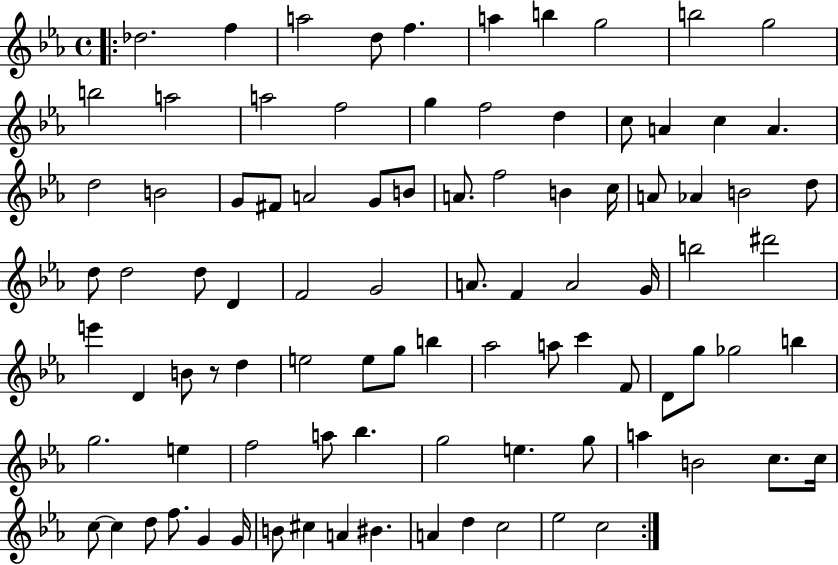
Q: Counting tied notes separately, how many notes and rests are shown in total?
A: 92